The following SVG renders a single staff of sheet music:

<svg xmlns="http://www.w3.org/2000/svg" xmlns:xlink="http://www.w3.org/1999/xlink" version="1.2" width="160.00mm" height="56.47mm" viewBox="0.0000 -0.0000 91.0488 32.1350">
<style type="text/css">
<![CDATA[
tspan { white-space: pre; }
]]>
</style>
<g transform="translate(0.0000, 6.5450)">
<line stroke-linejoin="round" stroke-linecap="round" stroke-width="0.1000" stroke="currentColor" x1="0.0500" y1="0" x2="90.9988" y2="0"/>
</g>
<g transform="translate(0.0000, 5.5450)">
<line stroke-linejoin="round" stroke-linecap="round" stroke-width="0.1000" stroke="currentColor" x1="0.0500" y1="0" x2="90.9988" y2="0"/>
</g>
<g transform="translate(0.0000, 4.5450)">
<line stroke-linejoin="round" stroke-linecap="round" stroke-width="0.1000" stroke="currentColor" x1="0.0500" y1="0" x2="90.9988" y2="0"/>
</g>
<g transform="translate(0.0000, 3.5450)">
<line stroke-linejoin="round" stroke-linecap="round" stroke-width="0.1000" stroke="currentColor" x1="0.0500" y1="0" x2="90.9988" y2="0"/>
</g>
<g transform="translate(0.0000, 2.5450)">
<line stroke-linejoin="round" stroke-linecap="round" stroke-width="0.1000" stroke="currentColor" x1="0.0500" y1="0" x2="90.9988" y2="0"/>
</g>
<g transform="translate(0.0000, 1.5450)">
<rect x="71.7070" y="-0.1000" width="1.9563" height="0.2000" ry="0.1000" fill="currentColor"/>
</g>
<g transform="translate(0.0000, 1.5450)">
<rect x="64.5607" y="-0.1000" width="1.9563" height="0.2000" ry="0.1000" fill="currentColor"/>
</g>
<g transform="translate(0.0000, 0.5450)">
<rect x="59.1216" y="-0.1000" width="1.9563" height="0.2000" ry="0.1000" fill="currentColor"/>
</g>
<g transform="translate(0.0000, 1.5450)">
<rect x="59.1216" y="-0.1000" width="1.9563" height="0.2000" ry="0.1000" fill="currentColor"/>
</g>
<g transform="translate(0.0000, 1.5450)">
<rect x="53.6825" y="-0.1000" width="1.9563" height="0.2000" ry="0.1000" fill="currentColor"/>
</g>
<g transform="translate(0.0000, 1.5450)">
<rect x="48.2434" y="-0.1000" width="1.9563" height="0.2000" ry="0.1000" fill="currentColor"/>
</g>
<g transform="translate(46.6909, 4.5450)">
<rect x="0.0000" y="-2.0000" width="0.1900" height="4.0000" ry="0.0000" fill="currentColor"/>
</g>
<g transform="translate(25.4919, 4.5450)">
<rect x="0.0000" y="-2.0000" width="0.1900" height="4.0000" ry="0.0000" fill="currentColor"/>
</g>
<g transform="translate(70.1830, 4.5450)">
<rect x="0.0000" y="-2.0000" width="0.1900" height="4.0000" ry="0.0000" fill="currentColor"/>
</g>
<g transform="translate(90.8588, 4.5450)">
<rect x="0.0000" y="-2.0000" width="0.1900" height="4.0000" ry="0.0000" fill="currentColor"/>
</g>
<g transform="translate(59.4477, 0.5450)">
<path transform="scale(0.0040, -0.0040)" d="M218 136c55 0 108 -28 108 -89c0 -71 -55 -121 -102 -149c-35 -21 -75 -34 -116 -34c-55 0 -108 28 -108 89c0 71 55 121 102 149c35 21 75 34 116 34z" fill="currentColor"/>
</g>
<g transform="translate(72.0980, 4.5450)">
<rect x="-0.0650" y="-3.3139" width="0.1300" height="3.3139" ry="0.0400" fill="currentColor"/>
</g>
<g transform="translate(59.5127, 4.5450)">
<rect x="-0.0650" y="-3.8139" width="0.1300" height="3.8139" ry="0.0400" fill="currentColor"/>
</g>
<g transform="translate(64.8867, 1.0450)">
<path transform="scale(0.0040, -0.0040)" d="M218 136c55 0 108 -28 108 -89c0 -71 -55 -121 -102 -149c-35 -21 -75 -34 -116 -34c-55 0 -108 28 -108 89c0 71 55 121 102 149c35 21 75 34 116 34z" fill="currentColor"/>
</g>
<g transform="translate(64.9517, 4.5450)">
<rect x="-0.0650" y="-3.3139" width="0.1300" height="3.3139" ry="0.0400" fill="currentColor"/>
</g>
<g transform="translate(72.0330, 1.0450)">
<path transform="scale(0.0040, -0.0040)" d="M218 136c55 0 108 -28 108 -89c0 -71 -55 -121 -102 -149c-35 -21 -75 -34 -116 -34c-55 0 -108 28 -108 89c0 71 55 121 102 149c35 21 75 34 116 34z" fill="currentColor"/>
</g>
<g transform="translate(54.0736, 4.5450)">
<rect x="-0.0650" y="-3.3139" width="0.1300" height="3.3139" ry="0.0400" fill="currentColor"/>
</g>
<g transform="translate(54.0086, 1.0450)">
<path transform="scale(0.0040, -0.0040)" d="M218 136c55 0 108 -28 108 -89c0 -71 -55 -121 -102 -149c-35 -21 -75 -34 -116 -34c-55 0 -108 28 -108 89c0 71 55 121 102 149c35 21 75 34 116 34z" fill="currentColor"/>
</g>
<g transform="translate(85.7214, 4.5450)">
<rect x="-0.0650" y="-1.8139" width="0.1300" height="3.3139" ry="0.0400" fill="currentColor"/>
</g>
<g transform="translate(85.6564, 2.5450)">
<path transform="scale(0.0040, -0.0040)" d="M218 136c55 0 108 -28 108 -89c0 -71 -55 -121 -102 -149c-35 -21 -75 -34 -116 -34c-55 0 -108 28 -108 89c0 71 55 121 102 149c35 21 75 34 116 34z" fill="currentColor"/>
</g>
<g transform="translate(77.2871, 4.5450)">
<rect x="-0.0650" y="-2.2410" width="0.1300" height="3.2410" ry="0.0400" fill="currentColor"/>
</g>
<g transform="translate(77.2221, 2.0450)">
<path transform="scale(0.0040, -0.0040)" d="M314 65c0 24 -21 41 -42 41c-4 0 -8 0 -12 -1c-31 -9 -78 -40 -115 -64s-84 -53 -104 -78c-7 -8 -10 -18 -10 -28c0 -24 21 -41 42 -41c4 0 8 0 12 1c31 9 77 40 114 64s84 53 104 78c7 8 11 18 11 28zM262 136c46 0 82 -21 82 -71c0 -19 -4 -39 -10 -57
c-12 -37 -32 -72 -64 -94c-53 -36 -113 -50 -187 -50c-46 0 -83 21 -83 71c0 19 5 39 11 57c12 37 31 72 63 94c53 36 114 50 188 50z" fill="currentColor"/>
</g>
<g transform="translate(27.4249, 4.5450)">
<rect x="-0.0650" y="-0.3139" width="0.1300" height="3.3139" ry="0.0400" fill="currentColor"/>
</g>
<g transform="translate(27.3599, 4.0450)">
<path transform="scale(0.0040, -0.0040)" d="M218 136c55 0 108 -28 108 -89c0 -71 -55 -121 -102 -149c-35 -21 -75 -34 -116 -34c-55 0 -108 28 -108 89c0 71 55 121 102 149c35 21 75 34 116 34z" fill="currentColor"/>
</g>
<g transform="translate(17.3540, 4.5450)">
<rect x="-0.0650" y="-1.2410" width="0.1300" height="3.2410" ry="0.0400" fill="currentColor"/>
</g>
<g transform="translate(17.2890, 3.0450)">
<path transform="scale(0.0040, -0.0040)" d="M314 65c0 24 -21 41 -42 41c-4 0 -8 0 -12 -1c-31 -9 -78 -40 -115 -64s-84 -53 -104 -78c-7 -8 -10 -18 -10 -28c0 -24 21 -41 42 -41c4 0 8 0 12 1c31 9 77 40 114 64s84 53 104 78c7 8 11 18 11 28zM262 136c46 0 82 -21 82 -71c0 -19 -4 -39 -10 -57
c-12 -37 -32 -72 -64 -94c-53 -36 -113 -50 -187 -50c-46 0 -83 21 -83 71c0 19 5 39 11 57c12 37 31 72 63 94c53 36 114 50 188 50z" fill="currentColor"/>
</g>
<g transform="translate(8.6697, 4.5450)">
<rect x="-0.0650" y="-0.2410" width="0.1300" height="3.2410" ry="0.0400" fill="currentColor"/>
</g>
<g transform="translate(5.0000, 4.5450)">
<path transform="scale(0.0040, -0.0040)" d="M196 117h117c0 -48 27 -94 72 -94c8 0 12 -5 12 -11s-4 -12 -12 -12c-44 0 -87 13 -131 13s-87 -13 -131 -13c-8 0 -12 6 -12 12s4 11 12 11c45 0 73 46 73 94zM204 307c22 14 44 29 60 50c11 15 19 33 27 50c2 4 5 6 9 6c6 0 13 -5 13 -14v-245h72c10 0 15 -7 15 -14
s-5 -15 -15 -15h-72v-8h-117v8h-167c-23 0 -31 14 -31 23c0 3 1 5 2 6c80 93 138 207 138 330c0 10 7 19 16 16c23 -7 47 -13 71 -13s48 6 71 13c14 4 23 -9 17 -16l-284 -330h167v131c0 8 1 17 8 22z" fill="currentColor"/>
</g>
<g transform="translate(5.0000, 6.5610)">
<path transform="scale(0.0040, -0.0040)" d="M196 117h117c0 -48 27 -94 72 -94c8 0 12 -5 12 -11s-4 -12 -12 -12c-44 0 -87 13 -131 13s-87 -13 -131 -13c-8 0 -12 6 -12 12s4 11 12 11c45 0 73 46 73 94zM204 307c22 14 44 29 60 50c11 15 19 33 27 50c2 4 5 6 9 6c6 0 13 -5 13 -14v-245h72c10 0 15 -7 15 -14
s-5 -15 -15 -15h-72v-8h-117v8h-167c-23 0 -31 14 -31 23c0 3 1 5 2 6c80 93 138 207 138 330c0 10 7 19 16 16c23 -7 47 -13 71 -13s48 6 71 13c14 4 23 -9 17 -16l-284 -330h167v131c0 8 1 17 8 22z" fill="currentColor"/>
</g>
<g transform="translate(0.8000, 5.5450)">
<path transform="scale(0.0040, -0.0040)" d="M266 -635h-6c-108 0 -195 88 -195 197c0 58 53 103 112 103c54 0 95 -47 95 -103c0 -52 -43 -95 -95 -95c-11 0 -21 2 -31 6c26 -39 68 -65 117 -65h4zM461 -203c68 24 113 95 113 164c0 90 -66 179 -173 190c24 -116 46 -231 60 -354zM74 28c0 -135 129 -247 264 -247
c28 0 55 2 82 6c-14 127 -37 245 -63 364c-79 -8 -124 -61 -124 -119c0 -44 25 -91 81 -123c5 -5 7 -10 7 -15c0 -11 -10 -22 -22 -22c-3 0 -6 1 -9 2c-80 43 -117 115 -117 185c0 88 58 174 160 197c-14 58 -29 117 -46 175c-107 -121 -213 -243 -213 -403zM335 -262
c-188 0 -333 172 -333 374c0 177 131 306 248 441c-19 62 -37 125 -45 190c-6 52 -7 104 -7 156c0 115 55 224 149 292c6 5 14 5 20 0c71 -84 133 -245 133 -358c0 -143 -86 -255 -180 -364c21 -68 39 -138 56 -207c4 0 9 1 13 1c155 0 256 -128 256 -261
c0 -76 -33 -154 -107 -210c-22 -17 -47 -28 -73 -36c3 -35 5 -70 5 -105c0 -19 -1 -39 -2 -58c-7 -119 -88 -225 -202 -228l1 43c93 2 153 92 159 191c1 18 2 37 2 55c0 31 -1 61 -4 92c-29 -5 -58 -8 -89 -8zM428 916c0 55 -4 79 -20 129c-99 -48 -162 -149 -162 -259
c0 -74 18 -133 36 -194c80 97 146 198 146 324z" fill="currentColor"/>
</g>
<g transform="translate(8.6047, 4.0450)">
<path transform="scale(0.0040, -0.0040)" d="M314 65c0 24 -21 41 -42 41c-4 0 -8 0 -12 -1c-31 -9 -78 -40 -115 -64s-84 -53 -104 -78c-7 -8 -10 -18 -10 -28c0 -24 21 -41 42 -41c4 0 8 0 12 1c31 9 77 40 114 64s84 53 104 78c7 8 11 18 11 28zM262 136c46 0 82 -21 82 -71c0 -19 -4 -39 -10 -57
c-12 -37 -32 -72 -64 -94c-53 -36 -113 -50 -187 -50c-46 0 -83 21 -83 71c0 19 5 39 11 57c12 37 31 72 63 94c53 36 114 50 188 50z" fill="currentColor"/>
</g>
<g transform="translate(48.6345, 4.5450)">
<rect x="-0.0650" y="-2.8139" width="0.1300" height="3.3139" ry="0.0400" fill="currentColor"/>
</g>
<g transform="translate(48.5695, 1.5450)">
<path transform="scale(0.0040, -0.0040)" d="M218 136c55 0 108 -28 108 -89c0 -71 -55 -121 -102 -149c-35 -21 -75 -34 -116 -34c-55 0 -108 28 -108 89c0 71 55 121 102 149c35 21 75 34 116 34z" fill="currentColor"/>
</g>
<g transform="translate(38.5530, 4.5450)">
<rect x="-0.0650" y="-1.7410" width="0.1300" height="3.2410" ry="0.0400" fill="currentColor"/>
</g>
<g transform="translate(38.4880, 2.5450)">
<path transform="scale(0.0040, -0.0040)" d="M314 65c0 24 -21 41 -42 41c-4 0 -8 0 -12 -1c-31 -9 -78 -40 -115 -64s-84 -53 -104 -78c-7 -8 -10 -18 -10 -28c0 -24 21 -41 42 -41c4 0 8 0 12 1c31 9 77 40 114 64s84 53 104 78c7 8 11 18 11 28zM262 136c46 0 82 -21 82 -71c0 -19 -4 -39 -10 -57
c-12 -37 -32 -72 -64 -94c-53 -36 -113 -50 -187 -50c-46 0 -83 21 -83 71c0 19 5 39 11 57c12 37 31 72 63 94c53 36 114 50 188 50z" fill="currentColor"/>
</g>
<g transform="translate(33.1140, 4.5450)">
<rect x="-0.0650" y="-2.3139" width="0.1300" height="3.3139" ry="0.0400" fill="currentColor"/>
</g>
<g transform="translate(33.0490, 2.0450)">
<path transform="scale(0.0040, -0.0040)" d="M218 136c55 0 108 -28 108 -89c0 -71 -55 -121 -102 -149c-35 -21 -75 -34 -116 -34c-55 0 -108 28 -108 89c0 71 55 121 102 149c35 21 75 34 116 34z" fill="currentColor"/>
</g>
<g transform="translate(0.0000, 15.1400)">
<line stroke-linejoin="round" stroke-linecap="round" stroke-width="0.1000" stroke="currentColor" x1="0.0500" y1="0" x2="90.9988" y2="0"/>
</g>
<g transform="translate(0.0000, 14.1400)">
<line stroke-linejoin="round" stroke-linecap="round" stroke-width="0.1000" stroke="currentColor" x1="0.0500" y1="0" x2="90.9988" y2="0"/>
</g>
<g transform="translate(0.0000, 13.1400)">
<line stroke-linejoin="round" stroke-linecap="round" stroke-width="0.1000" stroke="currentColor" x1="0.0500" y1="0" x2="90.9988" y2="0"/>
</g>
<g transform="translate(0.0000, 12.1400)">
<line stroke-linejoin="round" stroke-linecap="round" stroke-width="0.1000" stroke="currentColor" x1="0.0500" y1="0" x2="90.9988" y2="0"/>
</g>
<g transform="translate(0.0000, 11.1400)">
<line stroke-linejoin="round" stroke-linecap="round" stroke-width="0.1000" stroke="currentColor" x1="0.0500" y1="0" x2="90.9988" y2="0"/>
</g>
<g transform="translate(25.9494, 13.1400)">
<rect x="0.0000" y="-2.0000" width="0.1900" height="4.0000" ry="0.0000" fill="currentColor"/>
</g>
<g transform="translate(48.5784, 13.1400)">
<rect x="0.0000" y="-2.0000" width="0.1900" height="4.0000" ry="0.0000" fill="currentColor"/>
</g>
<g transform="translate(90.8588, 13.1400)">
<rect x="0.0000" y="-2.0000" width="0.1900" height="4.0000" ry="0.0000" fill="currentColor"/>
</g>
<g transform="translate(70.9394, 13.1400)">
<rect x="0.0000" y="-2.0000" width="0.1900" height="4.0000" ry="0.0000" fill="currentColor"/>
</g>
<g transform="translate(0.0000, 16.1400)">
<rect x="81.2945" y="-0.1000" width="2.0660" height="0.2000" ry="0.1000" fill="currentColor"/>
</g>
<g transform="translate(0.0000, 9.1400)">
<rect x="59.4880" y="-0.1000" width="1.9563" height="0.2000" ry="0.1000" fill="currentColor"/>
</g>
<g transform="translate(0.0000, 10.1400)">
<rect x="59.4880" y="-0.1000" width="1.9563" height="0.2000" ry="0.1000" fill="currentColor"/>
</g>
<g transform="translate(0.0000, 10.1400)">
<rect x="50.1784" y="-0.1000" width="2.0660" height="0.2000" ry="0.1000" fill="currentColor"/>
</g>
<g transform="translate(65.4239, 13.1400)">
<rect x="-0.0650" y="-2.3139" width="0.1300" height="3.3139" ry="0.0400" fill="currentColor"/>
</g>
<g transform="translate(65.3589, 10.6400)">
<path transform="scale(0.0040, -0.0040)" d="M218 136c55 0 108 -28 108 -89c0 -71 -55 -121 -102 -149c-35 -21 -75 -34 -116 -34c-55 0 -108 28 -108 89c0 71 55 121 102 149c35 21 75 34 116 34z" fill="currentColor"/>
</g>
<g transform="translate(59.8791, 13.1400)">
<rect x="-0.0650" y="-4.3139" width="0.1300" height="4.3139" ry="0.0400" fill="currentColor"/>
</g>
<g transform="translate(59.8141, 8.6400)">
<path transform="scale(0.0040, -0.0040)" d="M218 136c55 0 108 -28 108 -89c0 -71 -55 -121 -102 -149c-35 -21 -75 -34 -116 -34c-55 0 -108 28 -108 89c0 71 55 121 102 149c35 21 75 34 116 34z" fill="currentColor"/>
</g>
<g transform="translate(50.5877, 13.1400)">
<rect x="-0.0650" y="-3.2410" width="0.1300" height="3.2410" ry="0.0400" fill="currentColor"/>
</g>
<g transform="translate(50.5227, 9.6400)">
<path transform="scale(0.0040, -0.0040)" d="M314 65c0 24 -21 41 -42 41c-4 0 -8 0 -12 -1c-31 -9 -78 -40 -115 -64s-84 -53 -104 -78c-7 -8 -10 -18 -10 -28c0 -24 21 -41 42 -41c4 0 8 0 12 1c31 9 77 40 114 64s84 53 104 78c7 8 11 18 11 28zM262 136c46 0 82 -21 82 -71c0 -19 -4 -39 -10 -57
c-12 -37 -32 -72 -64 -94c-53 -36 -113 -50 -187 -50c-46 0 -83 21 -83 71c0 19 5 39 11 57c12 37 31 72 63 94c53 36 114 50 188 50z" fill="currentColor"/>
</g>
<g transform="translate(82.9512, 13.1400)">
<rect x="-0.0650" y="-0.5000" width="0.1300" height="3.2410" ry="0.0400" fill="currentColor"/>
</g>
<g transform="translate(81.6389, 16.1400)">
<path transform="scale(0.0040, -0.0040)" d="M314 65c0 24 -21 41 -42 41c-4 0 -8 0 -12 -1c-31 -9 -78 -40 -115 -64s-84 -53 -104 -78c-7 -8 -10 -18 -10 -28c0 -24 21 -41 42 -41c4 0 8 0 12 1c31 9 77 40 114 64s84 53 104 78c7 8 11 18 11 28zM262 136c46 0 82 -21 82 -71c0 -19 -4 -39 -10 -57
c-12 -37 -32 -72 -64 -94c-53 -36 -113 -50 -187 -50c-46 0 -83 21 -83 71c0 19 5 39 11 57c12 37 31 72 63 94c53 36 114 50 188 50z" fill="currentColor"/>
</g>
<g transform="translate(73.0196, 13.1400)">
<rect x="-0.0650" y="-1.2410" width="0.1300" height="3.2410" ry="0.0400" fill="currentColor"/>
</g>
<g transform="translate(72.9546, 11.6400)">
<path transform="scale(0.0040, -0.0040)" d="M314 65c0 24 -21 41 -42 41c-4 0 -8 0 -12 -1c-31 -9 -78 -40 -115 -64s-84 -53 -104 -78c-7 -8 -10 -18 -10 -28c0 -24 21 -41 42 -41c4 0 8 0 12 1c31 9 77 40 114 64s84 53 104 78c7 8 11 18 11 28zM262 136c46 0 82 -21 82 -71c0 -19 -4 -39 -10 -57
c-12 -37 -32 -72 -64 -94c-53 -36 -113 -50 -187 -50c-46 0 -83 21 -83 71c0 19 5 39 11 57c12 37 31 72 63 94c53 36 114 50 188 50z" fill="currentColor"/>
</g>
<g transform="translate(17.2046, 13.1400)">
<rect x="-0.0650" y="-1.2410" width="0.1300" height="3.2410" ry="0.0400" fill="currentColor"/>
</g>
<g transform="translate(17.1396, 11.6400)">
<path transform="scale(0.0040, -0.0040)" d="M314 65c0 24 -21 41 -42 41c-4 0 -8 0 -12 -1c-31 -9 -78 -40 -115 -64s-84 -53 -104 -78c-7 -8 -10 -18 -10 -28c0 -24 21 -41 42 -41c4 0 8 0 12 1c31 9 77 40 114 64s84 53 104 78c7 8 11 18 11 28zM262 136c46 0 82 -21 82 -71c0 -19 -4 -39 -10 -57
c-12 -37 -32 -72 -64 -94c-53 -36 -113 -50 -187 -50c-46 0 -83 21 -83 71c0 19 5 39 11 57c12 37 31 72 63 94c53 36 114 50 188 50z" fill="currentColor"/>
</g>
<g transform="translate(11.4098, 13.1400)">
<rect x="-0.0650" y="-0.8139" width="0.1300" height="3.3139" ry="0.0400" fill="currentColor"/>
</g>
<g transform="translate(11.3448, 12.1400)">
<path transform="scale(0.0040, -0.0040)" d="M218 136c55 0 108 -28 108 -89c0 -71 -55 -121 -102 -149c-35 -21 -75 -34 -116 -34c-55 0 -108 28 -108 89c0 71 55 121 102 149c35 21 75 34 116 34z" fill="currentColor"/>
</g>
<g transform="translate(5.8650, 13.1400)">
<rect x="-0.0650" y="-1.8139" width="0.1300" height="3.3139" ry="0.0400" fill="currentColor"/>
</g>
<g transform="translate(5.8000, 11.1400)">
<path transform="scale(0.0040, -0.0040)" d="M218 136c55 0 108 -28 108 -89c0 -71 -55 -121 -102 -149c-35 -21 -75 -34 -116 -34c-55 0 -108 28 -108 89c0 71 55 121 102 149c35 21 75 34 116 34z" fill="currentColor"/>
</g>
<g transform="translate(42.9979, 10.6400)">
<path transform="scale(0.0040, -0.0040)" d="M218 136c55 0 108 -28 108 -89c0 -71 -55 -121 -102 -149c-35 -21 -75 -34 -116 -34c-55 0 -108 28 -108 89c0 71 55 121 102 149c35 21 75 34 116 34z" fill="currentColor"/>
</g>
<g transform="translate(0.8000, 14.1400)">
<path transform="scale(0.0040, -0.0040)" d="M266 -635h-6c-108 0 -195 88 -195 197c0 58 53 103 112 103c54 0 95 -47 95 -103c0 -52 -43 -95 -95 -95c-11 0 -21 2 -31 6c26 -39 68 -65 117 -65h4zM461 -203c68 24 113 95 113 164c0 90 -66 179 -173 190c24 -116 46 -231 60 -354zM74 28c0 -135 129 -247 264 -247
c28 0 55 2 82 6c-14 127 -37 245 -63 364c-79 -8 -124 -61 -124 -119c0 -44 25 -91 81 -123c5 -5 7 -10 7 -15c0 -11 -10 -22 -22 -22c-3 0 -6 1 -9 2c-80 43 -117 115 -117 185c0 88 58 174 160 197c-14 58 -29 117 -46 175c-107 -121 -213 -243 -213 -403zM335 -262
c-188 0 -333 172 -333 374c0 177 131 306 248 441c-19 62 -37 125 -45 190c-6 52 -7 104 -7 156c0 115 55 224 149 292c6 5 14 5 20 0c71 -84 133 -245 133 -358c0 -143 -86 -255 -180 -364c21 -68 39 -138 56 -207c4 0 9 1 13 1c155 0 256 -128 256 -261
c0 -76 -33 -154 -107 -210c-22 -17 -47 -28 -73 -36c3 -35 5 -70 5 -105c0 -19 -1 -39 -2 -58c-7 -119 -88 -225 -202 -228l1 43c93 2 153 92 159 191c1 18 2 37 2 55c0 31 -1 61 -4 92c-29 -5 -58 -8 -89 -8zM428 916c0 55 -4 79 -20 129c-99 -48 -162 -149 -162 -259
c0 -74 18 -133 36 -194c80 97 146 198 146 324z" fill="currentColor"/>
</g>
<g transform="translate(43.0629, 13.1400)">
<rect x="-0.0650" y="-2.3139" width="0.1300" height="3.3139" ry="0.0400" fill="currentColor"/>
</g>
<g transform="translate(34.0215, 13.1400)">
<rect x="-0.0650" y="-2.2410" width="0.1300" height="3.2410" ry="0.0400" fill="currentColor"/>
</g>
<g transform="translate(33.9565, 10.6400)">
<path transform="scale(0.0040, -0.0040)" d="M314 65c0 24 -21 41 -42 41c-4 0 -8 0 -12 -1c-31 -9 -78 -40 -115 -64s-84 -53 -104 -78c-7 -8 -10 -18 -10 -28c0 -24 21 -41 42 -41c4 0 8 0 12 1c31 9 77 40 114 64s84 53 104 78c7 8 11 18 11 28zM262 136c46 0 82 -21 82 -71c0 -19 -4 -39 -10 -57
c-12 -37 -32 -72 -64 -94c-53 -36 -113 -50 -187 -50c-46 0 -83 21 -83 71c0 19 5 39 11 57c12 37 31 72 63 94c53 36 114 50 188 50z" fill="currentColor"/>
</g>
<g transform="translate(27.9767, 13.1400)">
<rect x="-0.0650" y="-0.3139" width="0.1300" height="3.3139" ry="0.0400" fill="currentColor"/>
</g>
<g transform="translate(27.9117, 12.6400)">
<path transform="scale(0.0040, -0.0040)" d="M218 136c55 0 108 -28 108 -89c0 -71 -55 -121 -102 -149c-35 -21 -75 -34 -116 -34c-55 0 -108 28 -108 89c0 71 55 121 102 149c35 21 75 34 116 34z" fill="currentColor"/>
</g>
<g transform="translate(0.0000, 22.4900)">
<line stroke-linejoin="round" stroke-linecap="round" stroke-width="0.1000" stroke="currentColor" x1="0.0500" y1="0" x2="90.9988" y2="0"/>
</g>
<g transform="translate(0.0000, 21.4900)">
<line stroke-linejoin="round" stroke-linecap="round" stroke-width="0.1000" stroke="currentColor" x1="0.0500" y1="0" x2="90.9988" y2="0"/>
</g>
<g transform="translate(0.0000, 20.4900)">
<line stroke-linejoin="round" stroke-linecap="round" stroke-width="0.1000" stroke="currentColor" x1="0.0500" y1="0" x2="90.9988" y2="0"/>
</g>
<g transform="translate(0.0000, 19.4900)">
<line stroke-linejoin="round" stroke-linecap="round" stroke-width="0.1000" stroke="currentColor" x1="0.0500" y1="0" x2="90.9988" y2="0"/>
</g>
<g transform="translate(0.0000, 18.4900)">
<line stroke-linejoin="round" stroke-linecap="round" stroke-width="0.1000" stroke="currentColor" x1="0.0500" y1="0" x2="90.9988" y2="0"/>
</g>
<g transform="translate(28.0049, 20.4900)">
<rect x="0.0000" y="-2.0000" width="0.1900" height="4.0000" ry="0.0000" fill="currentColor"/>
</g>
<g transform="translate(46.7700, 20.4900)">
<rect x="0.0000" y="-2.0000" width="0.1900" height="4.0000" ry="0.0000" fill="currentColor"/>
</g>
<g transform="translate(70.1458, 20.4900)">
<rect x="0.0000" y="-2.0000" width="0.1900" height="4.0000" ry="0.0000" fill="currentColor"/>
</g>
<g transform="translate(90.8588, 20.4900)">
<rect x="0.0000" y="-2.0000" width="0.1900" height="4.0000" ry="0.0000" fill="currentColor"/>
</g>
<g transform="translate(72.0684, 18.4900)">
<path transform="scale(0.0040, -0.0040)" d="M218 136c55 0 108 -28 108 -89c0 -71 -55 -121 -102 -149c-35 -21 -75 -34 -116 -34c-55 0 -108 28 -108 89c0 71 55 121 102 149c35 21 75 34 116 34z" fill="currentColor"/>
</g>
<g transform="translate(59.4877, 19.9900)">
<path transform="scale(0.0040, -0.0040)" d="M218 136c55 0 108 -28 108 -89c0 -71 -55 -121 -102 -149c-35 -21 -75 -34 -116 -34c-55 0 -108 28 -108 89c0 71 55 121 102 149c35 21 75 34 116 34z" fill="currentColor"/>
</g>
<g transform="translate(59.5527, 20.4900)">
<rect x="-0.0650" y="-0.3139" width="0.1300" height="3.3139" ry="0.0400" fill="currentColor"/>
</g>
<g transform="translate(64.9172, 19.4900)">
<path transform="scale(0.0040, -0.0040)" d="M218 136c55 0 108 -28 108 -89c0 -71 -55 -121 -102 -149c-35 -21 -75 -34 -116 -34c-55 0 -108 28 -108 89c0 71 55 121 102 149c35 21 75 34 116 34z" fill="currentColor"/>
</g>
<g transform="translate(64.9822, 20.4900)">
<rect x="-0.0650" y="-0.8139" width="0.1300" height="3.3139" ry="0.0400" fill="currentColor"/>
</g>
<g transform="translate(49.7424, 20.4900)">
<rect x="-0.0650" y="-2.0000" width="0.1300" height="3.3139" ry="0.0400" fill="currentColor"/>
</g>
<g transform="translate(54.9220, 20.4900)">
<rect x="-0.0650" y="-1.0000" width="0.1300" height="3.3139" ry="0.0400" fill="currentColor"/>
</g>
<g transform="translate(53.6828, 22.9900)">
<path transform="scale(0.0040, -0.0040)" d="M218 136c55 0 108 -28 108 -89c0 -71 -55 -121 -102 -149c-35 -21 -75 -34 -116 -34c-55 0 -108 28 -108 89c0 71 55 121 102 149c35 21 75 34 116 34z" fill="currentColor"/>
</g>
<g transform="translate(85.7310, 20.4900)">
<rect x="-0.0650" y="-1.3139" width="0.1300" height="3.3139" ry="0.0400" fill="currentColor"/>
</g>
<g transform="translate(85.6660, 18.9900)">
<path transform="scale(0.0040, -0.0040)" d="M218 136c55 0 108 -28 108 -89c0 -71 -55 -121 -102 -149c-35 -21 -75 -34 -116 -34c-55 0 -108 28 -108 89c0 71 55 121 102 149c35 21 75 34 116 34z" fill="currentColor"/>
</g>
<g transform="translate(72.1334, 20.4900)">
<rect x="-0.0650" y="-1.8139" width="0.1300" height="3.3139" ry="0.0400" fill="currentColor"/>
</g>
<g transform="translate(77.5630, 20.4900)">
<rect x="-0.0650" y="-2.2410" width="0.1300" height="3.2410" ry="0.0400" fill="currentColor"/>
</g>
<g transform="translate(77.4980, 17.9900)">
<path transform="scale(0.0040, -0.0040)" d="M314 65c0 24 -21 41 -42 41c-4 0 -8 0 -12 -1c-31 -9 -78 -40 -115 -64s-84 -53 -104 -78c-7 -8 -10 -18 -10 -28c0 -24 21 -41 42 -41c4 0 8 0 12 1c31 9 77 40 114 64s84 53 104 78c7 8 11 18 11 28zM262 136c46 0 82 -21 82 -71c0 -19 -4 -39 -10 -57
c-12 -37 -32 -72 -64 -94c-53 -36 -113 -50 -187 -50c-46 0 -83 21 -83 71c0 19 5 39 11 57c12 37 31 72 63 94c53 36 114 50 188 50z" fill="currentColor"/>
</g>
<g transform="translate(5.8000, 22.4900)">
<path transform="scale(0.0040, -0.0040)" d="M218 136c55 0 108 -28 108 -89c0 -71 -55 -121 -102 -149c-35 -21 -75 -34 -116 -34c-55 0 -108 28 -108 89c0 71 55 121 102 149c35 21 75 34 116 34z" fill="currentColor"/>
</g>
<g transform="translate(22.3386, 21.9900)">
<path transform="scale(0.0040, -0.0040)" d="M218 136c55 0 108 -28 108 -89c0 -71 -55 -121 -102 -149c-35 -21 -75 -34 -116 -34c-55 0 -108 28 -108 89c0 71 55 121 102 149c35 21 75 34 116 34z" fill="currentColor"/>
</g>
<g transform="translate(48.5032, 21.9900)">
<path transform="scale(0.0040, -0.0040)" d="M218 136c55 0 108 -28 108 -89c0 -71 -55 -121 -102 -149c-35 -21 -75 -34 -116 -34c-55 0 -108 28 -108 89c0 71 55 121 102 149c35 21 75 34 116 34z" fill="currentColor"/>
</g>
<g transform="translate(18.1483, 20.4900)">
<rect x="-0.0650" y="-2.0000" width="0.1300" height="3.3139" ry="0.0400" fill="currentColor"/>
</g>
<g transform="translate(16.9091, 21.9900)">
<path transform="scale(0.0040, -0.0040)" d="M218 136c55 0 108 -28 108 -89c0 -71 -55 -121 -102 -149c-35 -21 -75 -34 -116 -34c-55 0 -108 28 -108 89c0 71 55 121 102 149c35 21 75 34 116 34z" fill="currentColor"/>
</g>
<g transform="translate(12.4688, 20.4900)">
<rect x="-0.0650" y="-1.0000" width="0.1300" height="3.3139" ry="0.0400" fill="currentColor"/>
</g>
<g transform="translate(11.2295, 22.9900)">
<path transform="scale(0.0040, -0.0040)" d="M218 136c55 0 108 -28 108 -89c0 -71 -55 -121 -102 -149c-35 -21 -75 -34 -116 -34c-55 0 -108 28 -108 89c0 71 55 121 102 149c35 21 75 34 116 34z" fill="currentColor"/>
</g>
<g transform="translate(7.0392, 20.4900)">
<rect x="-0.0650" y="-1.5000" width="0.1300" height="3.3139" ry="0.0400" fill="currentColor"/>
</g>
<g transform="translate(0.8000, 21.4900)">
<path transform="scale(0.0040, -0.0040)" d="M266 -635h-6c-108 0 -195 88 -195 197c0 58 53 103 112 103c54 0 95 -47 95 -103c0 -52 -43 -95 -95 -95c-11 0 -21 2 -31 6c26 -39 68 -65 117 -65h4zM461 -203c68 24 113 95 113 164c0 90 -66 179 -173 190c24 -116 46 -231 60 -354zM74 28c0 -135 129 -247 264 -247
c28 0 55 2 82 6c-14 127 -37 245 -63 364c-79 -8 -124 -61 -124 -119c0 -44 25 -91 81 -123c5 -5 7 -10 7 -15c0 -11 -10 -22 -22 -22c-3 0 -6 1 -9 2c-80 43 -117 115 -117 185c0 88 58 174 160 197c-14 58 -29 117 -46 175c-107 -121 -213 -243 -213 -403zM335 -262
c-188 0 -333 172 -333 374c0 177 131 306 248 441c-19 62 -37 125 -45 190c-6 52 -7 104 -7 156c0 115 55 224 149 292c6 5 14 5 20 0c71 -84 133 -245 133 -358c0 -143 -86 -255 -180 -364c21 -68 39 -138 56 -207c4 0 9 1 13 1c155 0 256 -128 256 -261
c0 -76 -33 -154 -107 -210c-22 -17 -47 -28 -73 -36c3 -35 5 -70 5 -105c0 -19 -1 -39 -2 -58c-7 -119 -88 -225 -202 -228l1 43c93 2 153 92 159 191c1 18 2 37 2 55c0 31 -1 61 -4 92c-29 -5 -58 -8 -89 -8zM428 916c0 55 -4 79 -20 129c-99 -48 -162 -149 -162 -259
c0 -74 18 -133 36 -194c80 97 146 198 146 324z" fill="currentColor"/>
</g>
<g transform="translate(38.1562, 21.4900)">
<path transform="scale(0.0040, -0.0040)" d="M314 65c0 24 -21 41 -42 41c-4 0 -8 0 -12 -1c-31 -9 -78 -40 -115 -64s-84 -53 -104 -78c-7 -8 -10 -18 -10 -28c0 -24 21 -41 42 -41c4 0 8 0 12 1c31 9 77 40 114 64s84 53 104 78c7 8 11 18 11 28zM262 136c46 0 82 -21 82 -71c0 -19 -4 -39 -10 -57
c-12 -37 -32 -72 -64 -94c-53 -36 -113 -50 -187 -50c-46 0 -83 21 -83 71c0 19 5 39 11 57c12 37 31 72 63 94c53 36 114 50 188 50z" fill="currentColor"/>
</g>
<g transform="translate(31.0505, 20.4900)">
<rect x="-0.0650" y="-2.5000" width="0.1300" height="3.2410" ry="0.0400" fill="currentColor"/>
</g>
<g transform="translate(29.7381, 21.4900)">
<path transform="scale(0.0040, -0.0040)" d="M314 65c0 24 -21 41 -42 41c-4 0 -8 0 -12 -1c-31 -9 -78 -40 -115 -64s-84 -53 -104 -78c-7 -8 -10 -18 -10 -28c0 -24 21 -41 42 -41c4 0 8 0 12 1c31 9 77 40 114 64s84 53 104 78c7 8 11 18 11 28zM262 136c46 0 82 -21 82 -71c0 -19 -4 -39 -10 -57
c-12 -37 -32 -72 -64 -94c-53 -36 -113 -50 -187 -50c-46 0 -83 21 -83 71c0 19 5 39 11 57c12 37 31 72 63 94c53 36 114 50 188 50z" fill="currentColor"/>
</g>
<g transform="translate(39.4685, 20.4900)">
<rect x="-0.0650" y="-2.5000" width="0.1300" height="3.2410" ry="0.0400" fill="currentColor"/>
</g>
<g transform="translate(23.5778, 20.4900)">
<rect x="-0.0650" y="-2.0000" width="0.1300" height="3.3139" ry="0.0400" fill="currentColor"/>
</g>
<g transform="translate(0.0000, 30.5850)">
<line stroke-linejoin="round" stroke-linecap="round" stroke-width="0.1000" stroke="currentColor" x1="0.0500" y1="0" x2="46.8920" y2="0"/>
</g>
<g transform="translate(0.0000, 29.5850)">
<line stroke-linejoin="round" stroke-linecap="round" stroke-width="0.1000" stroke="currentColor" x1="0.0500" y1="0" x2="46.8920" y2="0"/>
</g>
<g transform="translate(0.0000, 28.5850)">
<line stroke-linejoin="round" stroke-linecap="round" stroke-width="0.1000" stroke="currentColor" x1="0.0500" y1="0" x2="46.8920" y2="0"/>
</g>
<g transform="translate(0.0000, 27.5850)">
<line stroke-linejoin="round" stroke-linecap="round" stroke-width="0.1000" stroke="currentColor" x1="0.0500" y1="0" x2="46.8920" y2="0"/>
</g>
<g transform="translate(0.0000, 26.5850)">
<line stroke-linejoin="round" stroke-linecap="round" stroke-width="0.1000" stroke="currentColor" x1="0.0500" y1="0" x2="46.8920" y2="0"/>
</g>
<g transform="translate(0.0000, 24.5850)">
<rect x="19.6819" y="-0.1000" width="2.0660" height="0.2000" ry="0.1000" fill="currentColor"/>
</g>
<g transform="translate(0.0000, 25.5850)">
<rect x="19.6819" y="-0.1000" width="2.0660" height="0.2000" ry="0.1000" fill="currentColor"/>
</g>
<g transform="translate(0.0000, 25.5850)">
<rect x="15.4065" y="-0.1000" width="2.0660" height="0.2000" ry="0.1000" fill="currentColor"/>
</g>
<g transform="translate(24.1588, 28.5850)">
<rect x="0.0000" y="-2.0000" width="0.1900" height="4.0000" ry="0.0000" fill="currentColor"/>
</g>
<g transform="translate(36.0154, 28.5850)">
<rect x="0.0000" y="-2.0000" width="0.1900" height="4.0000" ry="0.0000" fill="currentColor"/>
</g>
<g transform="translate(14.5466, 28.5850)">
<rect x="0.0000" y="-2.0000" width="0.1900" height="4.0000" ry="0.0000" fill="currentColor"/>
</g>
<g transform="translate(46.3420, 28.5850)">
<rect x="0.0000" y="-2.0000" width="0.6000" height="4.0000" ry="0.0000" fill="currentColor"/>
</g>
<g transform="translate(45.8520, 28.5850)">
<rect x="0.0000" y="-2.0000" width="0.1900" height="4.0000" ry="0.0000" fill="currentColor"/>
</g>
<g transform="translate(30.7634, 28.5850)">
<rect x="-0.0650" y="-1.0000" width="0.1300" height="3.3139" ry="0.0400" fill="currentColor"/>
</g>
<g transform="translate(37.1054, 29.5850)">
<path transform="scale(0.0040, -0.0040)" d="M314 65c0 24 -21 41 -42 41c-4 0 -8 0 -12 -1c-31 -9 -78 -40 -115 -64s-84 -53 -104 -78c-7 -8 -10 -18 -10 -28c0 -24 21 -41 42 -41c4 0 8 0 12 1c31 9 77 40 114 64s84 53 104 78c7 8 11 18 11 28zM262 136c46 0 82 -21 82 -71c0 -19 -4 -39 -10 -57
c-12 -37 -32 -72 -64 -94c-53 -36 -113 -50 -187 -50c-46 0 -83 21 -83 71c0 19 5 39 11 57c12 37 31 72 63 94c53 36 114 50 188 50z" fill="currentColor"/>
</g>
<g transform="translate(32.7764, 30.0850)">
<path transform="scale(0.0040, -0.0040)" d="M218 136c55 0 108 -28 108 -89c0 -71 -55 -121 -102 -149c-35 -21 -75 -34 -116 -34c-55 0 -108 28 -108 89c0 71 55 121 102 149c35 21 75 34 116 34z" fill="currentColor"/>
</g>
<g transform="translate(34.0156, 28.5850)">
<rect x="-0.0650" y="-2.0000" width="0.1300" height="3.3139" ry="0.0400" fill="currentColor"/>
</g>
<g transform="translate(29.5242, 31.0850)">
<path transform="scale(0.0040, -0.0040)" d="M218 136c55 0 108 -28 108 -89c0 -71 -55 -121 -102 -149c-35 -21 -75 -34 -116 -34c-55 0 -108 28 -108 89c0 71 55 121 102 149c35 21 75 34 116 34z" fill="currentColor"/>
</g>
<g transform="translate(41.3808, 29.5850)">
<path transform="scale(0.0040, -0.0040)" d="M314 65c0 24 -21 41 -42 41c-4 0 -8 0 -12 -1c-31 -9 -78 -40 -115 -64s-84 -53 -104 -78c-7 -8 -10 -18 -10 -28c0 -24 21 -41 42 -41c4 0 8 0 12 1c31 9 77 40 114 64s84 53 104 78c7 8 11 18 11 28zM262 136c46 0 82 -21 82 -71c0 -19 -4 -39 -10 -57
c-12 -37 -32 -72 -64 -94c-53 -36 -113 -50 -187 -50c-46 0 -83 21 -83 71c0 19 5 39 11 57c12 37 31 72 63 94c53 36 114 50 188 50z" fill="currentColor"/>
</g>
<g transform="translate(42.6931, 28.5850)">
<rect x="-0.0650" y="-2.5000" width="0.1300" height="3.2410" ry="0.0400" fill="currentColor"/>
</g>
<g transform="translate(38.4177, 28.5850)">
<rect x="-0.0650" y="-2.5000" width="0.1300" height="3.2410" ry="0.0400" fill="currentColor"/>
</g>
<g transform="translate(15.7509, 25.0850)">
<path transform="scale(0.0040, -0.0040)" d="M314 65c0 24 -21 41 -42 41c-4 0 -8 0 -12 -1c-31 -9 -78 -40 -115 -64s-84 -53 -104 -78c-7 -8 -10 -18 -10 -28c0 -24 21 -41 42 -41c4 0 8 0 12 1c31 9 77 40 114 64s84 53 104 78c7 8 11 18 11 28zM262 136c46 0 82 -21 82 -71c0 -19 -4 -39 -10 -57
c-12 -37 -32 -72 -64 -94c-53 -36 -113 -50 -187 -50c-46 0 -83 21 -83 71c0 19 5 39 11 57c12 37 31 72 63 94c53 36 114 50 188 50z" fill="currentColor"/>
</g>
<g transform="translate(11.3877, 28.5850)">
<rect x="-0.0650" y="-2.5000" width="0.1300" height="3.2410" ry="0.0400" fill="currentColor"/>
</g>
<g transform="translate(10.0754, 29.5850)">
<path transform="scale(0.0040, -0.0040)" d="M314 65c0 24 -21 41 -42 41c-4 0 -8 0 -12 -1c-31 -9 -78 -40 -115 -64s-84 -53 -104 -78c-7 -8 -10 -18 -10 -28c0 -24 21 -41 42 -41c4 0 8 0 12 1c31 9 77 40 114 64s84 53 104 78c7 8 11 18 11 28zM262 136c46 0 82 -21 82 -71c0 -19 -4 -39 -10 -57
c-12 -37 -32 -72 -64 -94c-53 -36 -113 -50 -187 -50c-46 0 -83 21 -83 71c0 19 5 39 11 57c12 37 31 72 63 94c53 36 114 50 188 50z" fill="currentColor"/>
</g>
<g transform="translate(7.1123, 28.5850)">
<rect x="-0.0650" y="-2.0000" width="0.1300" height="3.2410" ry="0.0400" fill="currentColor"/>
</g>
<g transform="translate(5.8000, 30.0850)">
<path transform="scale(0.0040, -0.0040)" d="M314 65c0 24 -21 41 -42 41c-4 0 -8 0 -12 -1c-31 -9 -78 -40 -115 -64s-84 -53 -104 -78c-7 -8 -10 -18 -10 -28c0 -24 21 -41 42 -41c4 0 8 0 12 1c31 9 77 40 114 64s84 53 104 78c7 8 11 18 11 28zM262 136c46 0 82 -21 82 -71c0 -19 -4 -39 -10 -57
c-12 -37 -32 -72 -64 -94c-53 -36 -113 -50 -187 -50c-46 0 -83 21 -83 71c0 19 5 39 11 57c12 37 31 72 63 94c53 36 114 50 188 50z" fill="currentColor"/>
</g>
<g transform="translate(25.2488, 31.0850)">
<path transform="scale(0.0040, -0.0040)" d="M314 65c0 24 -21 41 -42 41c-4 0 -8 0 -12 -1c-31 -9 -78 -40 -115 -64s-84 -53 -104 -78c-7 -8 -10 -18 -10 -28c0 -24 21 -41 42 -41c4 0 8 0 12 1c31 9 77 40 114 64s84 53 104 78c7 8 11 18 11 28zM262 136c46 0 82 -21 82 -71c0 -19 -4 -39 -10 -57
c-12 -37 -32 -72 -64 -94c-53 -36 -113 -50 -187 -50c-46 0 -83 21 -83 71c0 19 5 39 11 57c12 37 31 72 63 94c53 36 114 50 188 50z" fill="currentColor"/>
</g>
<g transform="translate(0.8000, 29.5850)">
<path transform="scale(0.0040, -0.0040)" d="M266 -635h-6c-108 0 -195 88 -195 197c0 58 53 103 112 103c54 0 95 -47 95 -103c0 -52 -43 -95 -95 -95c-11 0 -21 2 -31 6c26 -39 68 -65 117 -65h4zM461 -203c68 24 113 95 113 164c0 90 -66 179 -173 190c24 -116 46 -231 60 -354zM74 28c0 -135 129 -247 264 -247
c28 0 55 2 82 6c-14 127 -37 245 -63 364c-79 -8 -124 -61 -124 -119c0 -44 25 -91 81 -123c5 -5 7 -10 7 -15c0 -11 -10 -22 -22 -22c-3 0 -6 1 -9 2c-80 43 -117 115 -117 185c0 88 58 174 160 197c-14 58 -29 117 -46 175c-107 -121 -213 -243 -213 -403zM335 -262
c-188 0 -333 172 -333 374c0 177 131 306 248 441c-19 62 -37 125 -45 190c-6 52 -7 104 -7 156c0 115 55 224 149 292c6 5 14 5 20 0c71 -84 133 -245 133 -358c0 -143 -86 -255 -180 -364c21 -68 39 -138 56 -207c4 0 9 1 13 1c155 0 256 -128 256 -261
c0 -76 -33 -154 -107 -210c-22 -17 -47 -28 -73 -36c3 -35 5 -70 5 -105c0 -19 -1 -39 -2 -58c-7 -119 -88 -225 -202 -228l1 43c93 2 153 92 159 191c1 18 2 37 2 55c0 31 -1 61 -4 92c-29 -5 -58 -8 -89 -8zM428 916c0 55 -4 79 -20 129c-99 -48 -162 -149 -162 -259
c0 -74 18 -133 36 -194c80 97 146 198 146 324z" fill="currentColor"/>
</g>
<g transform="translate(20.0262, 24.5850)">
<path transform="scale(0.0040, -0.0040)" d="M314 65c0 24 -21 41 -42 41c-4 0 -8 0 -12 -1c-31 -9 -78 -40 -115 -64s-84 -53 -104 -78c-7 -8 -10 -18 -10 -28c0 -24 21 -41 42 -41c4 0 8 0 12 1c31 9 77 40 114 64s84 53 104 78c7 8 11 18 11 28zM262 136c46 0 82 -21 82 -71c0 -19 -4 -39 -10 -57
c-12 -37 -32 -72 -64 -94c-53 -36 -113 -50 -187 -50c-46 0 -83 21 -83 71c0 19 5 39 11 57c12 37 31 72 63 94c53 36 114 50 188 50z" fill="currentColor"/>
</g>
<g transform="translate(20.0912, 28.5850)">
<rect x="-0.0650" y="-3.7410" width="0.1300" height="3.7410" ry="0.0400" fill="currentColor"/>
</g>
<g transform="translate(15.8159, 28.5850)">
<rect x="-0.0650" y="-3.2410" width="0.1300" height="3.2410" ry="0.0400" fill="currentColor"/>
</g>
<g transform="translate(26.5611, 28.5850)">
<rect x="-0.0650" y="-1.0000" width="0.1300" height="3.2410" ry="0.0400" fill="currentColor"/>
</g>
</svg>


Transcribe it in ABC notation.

X:1
T:
M:4/4
L:1/8
K:C
c4 e4 | c2 g2 f4 | a2 b2 c'2 b2 | b2 g4 f2 |
f2 d2 e4 | c2 g4 g2 | b4 d'2 g2 | e4 C4 |
E2 D2 F2 F2 | G4 G4 | F2 D2 c2 d2 | f2 g4 e2 |
F4 G4 | b4 c'4 | D4 D2 F2 | G4 G4 |]